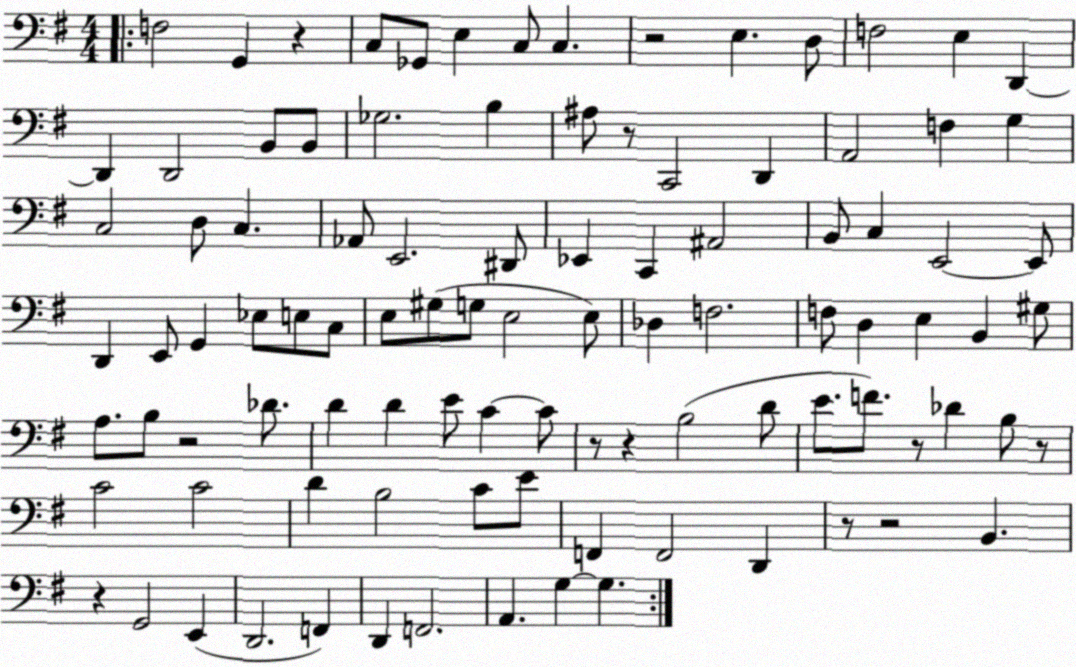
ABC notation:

X:1
T:
M:4/4
L:1/8
K:G clef=bass
|: =F,4 G,,2 z2 | C, _G,, E,2 C, C,3 | z4 E,3 D, | =F,4 E,2 D,,2- |
D,,2 D,,4 B,, B,, | _G,6 B,2 | ^A, z C,,4 D,,2 | A,,4 =F,2 G,2 |
C,4 D, C,3 | _A,, E,,6 ^D,, | _E,,2 C,,2 ^A,,4 | B,, C,2 E,,4- E,, |
D,,2 E,, G,,2 _E, =E, C, | E, (^G, =G, E,4 E,) | _D,2 =F,6 | =F, D,2 E,2 B,,2 ^G, |
A,3/2 B, z4 _D3/2 | D2 D2 E C2- C | z z2 (B,4 D | E3/2 =F3/2) z _D2 B, z |
C4 C4 | D2 B,4 C E | =F,,2 =F,,4 D,,2 | z z4 B,,3 |
z2 G,,4 (E,,2 | D,,6 =F,,2) | D,,2 =F,,6 | A,,3 G,2- G,3 :|